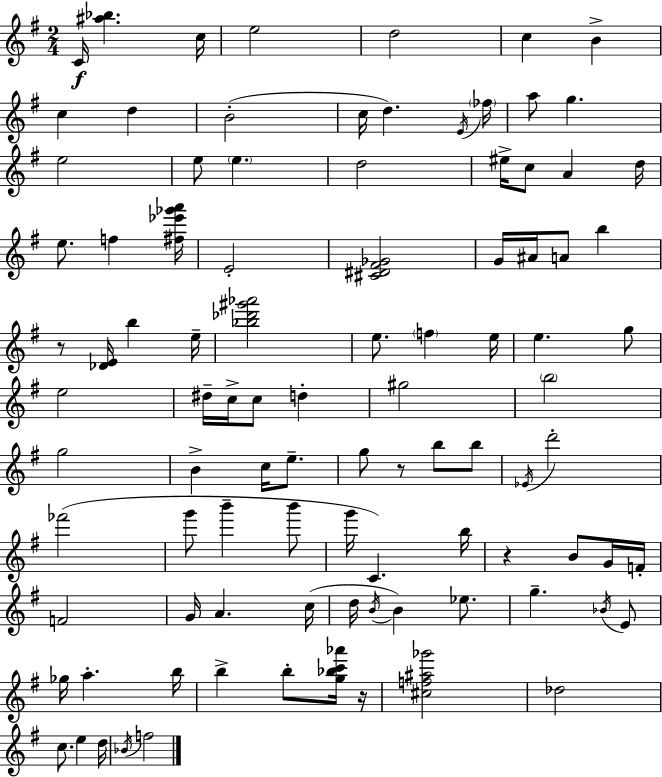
{
  \clef treble
  \numericTimeSignature
  \time 2/4
  \key e \minor
  c'16\f <ais'' bes''>4. c''16 | e''2 | d''2 | c''4 b'4-> | \break c''4 d''4 | b'2-.( | c''16 d''4.) \acciaccatura { e'16 } \parenthesize fes''16 | a''8 g''4. | \break e''2 | e''8 \parenthesize e''4. | d''2 | eis''16-> c''8 a'4 d''16 | \break e''8. f''4 <fis'' ees''' ges''' a'''>16 | e'2-. | <cis' dis' fis' ges'>2 | g'16 ais'16 a'8 b''4 | \break r8 <des' e'>16 b''4 e''16-- | <bes'' des''' gis''' aes'''>2 | e''8. \parenthesize f''4 e''16 | e''4. g''8 | \break e''2 | dis''16-- c''16-> c''8 d''4-. | gis''2 | \parenthesize b''2 | \break g''2 | b'4-> c''16 e''8.-- | g''8 r8 b''8 b''8 | \acciaccatura { ees'16 } d'''2-. | \break fes'''2( | g'''8 b'''4-- b'''8 | g'''16 c'4.) b''16 | r4 b'8 g'16 f'16-. | \break f'2 | g'16 a'4. c''16( | d''16 \acciaccatura { b'16 }) b'4 ees''8. | g''4.-- \acciaccatura { bes'16 } e'8 | \break ges''16 a''4.-. b''16 | b''4-> b''8-. <g'' bes'' c''' aes'''>16 r16 | <cis'' f'' ais'' ges'''>2 | des''2 | \break c''8. e''4 d''16 | \acciaccatura { bes'16 } f''2 | \bar "|."
}